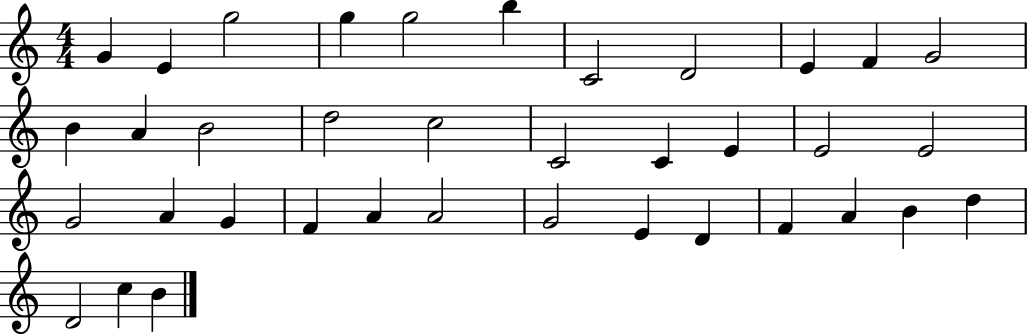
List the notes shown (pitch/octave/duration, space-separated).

G4/q E4/q G5/h G5/q G5/h B5/q C4/h D4/h E4/q F4/q G4/h B4/q A4/q B4/h D5/h C5/h C4/h C4/q E4/q E4/h E4/h G4/h A4/q G4/q F4/q A4/q A4/h G4/h E4/q D4/q F4/q A4/q B4/q D5/q D4/h C5/q B4/q